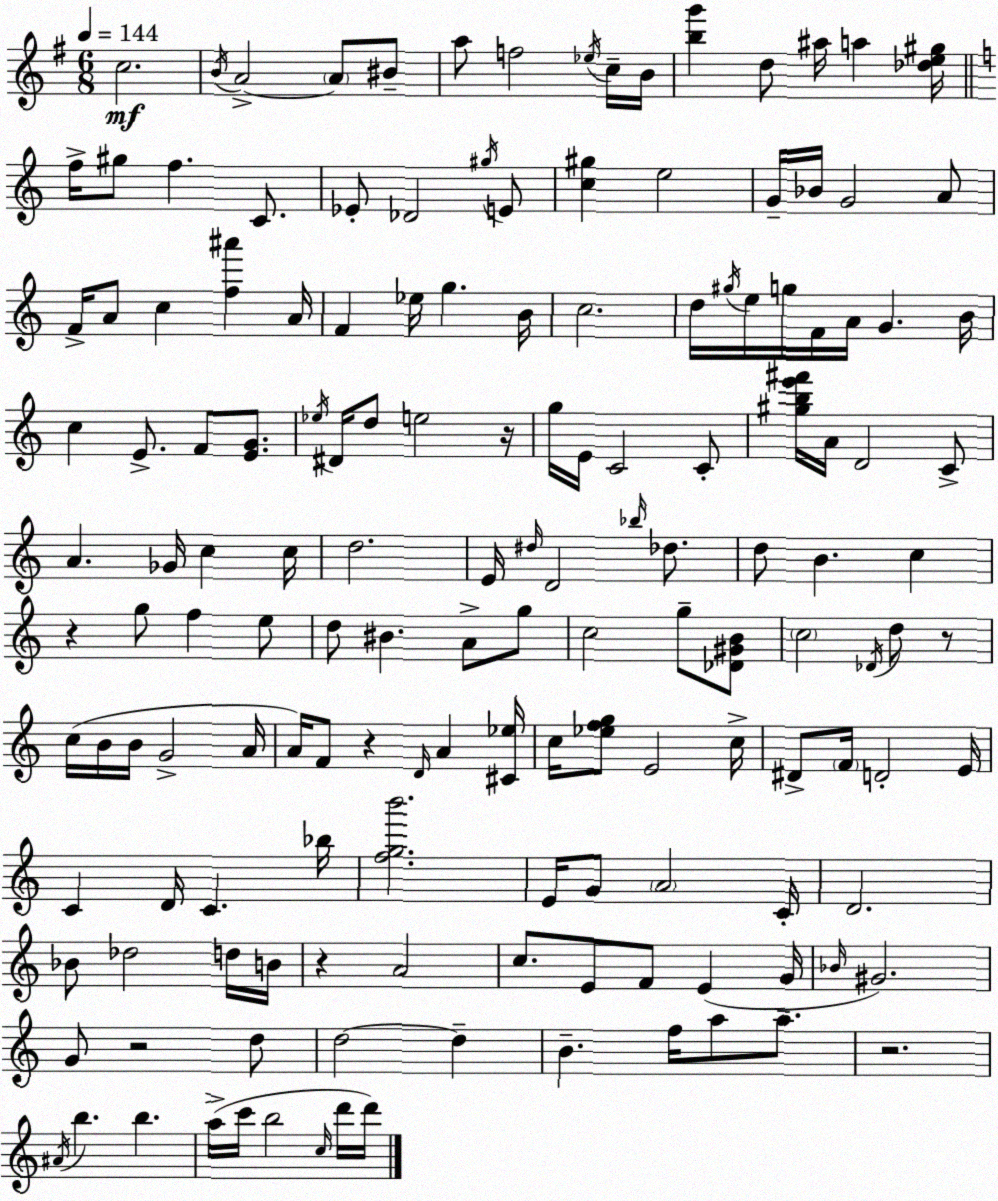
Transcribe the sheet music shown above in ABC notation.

X:1
T:
M:6/8
L:1/8
Q:1/4=144
K:G
!mf!c6 | {/B/2} !accent!A4- A !tenuto!^B | a =f4 {/_e/2} !tenuto!c/2 B/2 | [bg']2 d ^a/2 =a2 [_de^g]/2 ||
K:Am
!accent!f/2 ^g f3 C3/2 | ._E _D4 {/^g/2} =E | [c^g]2 e4 | !tenuto!G/2 _B/2 G4 A |
!accent!F/2 A c2 [f^a']2 =A/2 | F2 _e/2 g3 B/2 | c6 | d/2 {/^g/2} e/2 =g/2 F/2 A/2 =G3 B/2 |
c2 !accent!E3/2 F [EG]3/2 | {/_e/2} ^D/2 =d =e4 z/2 | g/2 E/2 C4 .C | [^gbe'^f']/2 A/2 D4 !accent!C |
A3 _G/2 c2 c/2 | d6 | E/2 {^d/2} =D4 {_b/2} _d3/2 | d B3 c2 |
z2 g f2 e | d ^B3 !accent!A g | c4 !tenuto!g [_D^GB] | c4 {/_D/2} =d z |
(c/2 B/2 B/2 !accent!G4 A/2 | A/2) F z2 {D/2} A2 [^C_e]/2 | c/2 [_efg] =E4 !accent!c/2 | !accent!^D F/2 .=D4 E/2 |
C2 D/2 C3 _b/2 | [fgb']6 | E/2 G A4 .C/2 | D6 |
_B _d4 =d/2 =B/2 | z2 A4 | c3/2 E F (E2 G/2 | {_B/2} ^G6) |
G z4 d | d4- !tenuto!d2 | !tenuto!B3 f/2 a !tenuto!a3/2 | z6 |
{/^A/2} b3 b3 | (!accent!a/2 c'/2 b4 {c/2} d'/2 d'/2) |]